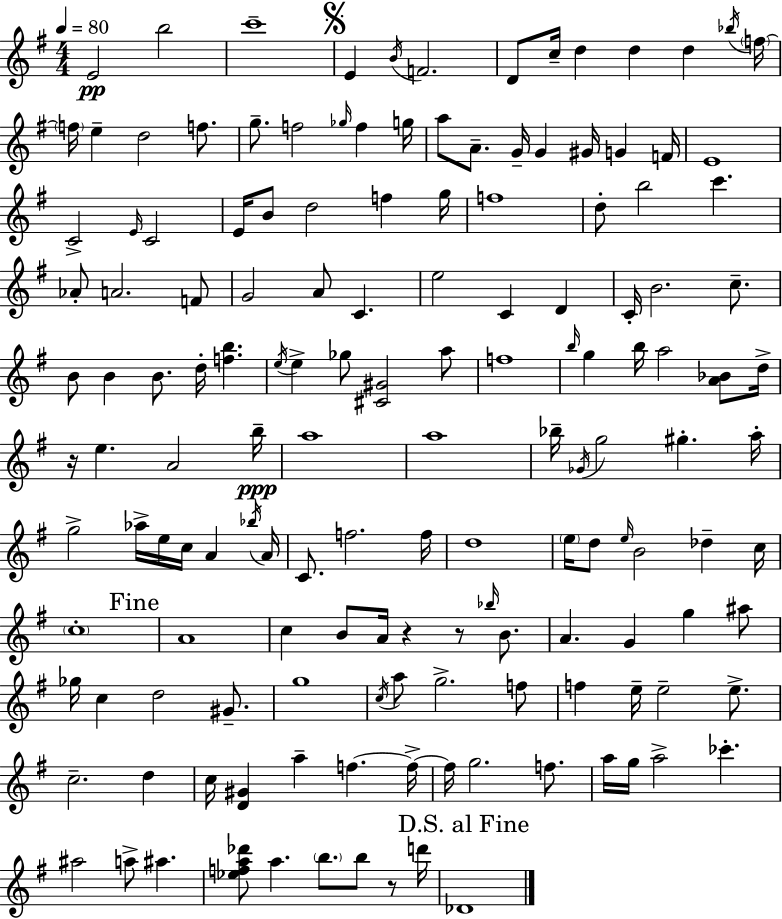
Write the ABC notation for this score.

X:1
T:
M:4/4
L:1/8
Q:1/4=80
K:Em
!pp!E4 b4 | !tenuto!c'8 !segno!| E2 {/B/2} =F6 | D !tenuto!c/2 d2 d2 d2 {/_b/2} =f/2- |
=f/2 !tenuto!e2 d4 =f3/2 | !tenuto!g3/2 =f4 {_g/2} =f2 =g/2 | a !tenuto!A3/2 !tenuto!G/2 G2 ^G/2 =G2 =F/2 | E8 |
!accent!C4 {E/2} C4 | E/2 B d4 =f2 g/2 | =f8 | .d b4 c'3 |
._A =A6 =F | G4 A C3 | e4 C2 D2 | .C/2 B6 !tenuto!c3/2 |
B B2 B3/2 .d/2 [=fb]3 | {/e/2} !accent!e2 _g [^C^G]4 a | =f8 | {b/2} g2 b/2 a4 [A_B] !accent!d/2 |
z/2 e3 A4 !ppp!!tenuto!b/2 | a8 | a8 | !tenuto!_b/2 {/_G/2} =g4 .^g3 .a/2 |
!accent!g4 !accent!_a/2 e/2 c/2 =A2 {/_b/2} =A/2 | C3/2 =f6 =f/2 | d8 | e/2 d {e/2} B4 !tenuto!_d2 c/2 |
.c8 "^Fine"| A8 | c2 B A/2 z2 z {_b/2} =B3/2 | A3 G2 g2 ^a |
_g/2 c2 d4 !tenuto!^G3/2 | g8 | {/c/2} a !accent!g6 =f | =f2 !tenuto!e/2 !tenuto!e4 !accent!e3/2 |
!tenuto!c6 d2 | c/2 [D^G]2 !tenuto!a2 =f3- !accent!=f/2- | =f/2 g6 =f3/2 | a/2 g/2 !accent!a4 ._c'3 |
^a4 !accent!=a ^a3 | [_e=fa_d'] a3 b3/2 b z =d'/2 | _D8 "^D.S. al Fine"|]